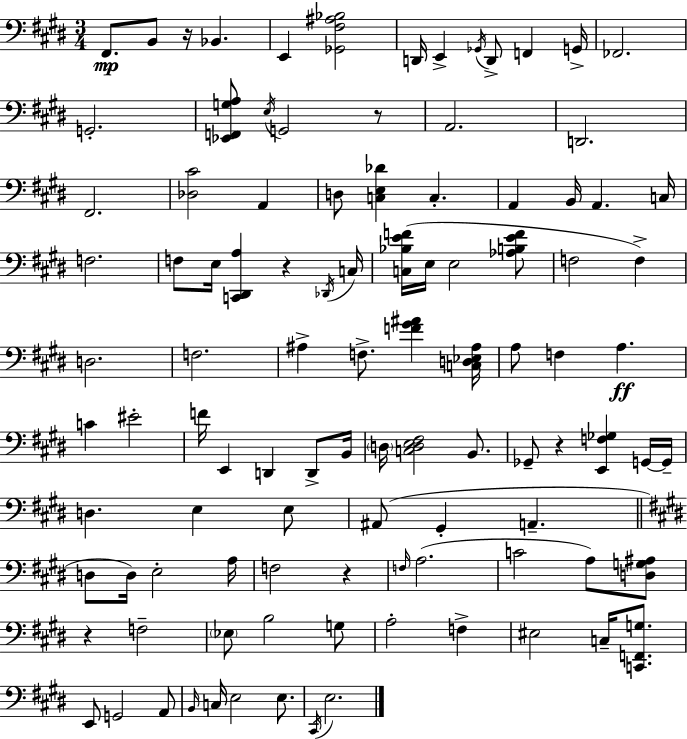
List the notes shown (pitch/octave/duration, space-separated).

F#2/e. B2/e R/s Bb2/q. E2/q [Gb2,F#3,A#3,Bb3]/h D2/s E2/q {Gb2/s} D2/e F2/q G2/s Fb2/h. G2/h. [Eb2,F2,G3,A3]/e {E3/s} G2/h R/e A2/h. D2/h. F#2/h. [Db3,C#4]/h A2/q D3/e [C3,E3,Db4]/q C3/q. A2/q B2/s A2/q. C3/s F3/h. F3/e E3/s [C2,D#2,A3]/q R/q {Db2/s} C3/s [C3,Bb3,E4,F4]/s E3/s E3/h [Ab3,B3,E4,F4]/e F3/h F3/q D3/h. F3/h. A#3/q F3/e. [F4,G#4,A#4]/q [C3,D3,Eb3,A#3]/s A3/e F3/q A3/q. C4/q E#4/h F4/s E2/q D2/q D2/e B2/s D3/s [C3,D3,E3,F#3]/h B2/e. Gb2/e R/q [E2,F3,Gb3]/q G2/s G2/s D3/q. E3/q E3/e A#2/e G#2/q A2/q. D3/e D3/s E3/h A3/s F3/h R/q {F3/s} A3/h. C4/h A3/e [D3,G3,A#3]/e R/q F3/h Eb3/e B3/h G3/e A3/h F3/q E#3/h C3/s [C2,F2,G3]/e. E2/e G2/h A2/e {B2/s} C3/s E3/h E3/e. {C#2/s} E3/h.